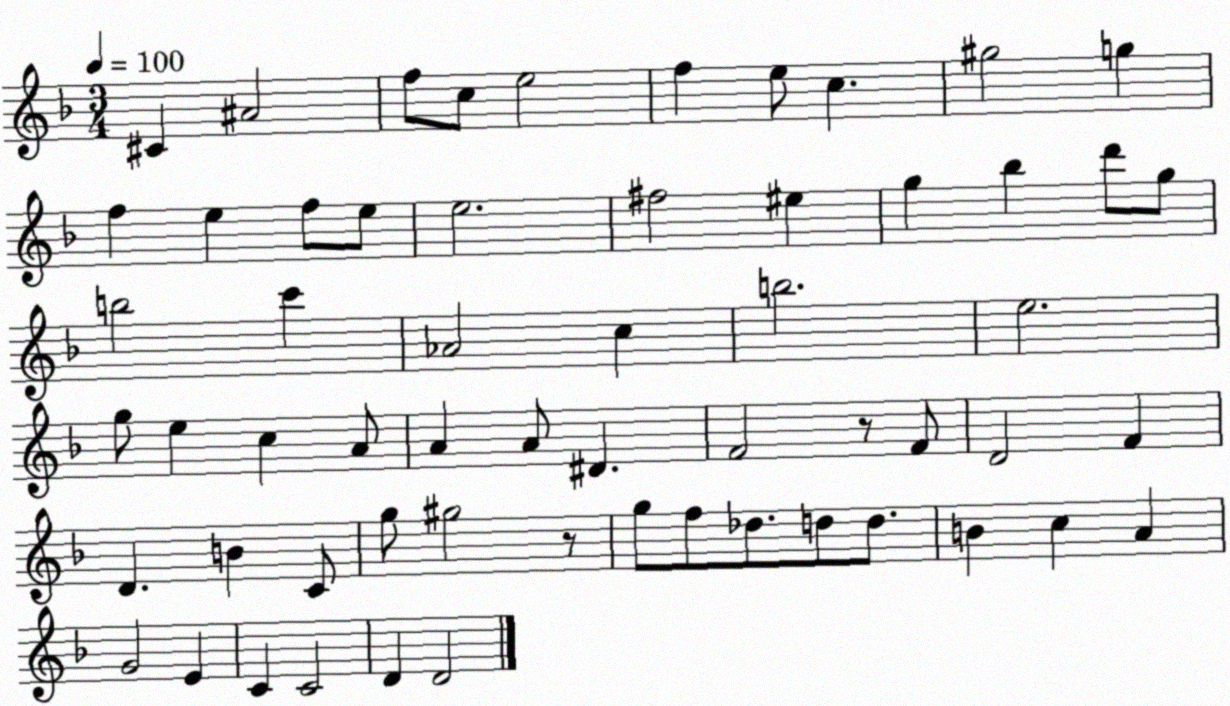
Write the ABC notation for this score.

X:1
T:
M:3/4
L:1/8
Q:1/4=100
K:F
^C2 ^A4 | f c e4 | f2 e c3 | ^g4 =g2 |
f2 e2 f e | e6 | ^f4 ^e2 | g2 b2 d' g |
=b4 c'2 | _A4 c2 | =b6 | e6 |
g e2 c2 A | A2 A ^D3 | F4 z F | D4 F2 |
D3 =B2 C | g ^g4 z | g f _d3/2 =d =d3/2 | =B2 c2 A2 |
G4 E2 | C2 C4 | D2 D4 |]